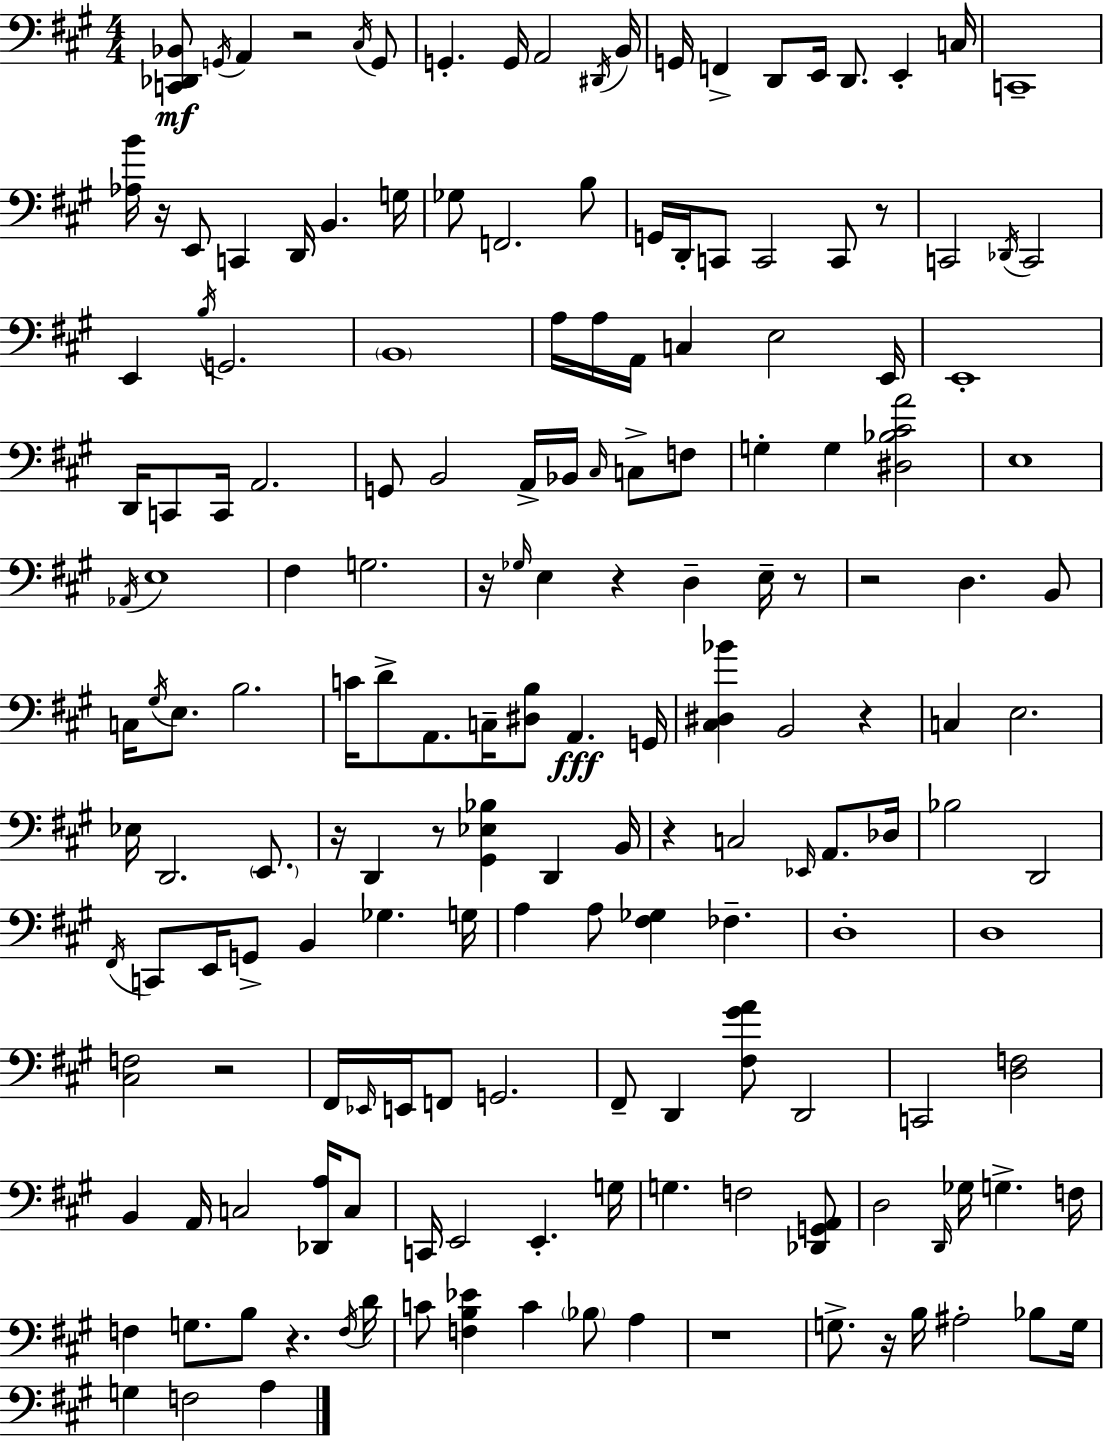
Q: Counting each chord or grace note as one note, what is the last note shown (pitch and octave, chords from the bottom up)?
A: A3